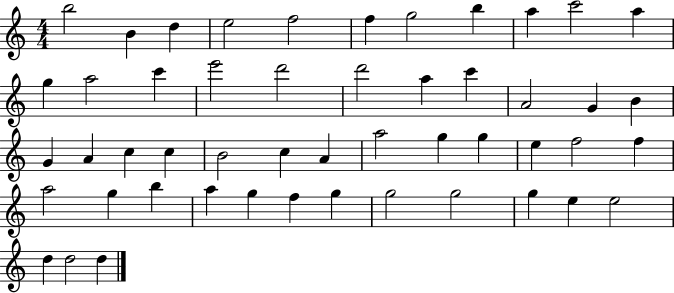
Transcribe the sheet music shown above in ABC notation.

X:1
T:
M:4/4
L:1/8
K:C
b4 B2 d2 | e4 f4 | f2 g4 b2 | a2 c'4 a2 |
g2 a4 c'2 | e'4 d'4 | d'4 a2 c'2 | A4 G2 B2 |
G2 A2 c2 c2 | B4 c2 A2 | a4 g2 g2 | e2 f4 f2 |
a4 g2 b2 | a2 g2 f2 g2 | g4 g4 | g2 e2 e4 |
d2 d4 d2 |]